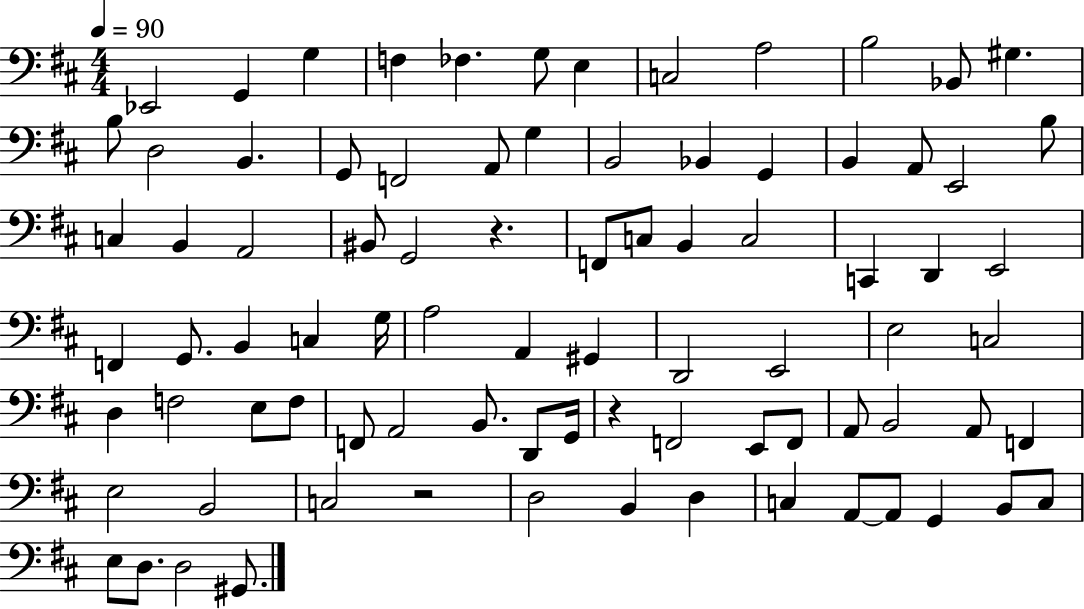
Eb2/h G2/q G3/q F3/q Fb3/q. G3/e E3/q C3/h A3/h B3/h Bb2/e G#3/q. B3/e D3/h B2/q. G2/e F2/h A2/e G3/q B2/h Bb2/q G2/q B2/q A2/e E2/h B3/e C3/q B2/q A2/h B#2/e G2/h R/q. F2/e C3/e B2/q C3/h C2/q D2/q E2/h F2/q G2/e. B2/q C3/q G3/s A3/h A2/q G#2/q D2/h E2/h E3/h C3/h D3/q F3/h E3/e F3/e F2/e A2/h B2/e. D2/e G2/s R/q F2/h E2/e F2/e A2/e B2/h A2/e F2/q E3/h B2/h C3/h R/h D3/h B2/q D3/q C3/q A2/e A2/e G2/q B2/e C3/e E3/e D3/e. D3/h G#2/e.